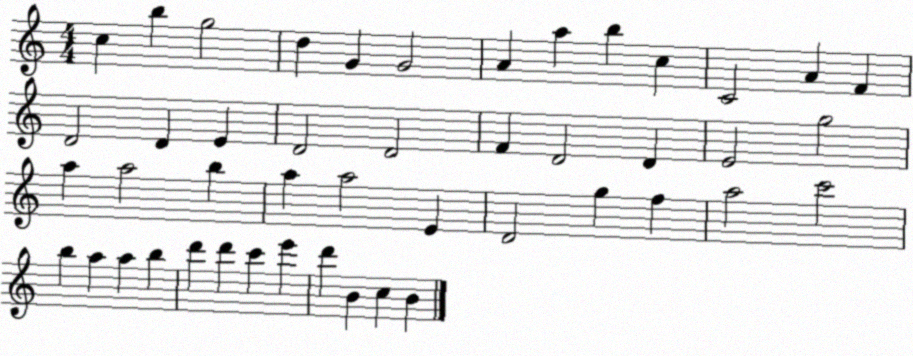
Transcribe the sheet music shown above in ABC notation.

X:1
T:
M:4/4
L:1/8
K:C
c2 b2 g4 | d2 G2 G4 | A2 a2 b2 c2 | C4 A2 F2 |
D4 D2 E2 | D4 D4 | F2 D4 D2 | E4 g4 |
a2 a4 b2 | a2 a4 E2 | D4 g2 f2 | a4 c'4 |
b2 a2 a2 b2 | d'2 d'2 c'2 e'2 | d'2 B2 c2 B2 |]